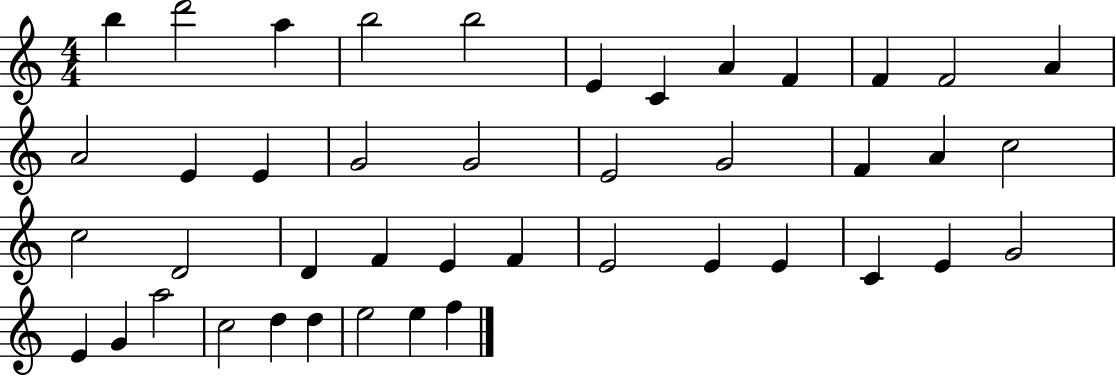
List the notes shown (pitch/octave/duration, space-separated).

B5/q D6/h A5/q B5/h B5/h E4/q C4/q A4/q F4/q F4/q F4/h A4/q A4/h E4/q E4/q G4/h G4/h E4/h G4/h F4/q A4/q C5/h C5/h D4/h D4/q F4/q E4/q F4/q E4/h E4/q E4/q C4/q E4/q G4/h E4/q G4/q A5/h C5/h D5/q D5/q E5/h E5/q F5/q